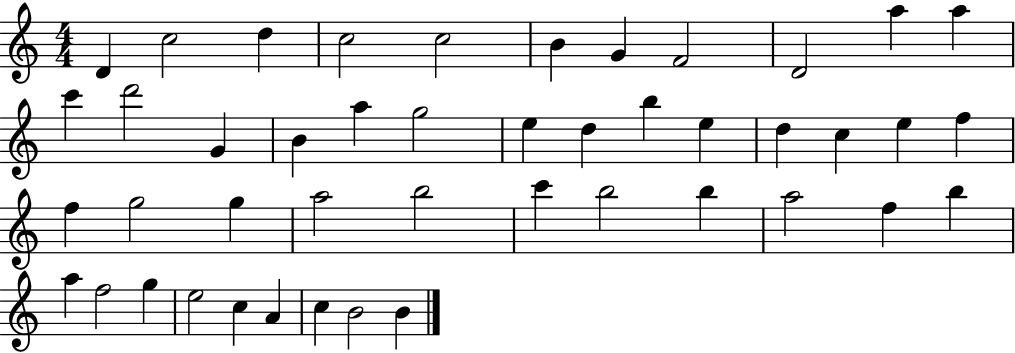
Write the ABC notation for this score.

X:1
T:
M:4/4
L:1/8
K:C
D2 c4 d2 | c4 c4 | B2 G2 F4 | D4 a2 a2 |
c'2 d'4 G2 | B2 a2 g4 | e2 d2 b2 e2 | d2 c2 e2 f2 |
f2 g4 g2 | a4 b4 | c'2 b4 b2 | a4 f2 b2 |
a2 f4 g2 | e4 c2 A2 | c2 B4 B2 |]